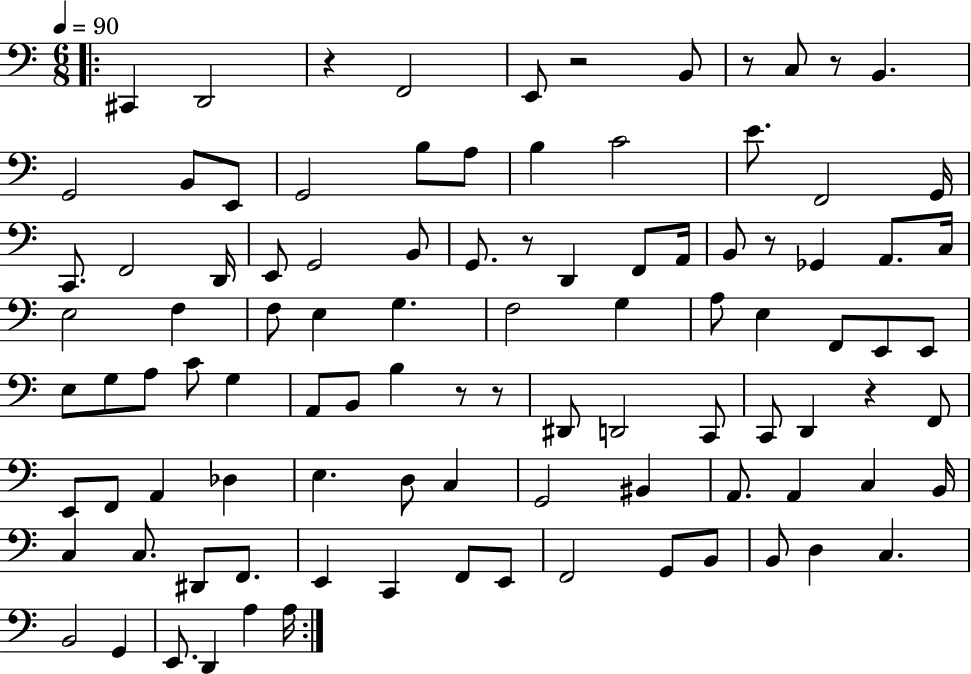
{
  \clef bass
  \numericTimeSignature
  \time 6/8
  \key c \major
  \tempo 4 = 90
  \repeat volta 2 { \bar ".|:" cis,4 d,2 | r4 f,2 | e,8 r2 b,8 | r8 c8 r8 b,4. | \break g,2 b,8 e,8 | g,2 b8 a8 | b4 c'2 | e'8. f,2 g,16 | \break c,8. f,2 d,16 | e,8 g,2 b,8 | g,8. r8 d,4 f,8 a,16 | b,8 r8 ges,4 a,8. c16 | \break e2 f4 | f8 e4 g4. | f2 g4 | a8 e4 f,8 e,8 e,8 | \break e8 g8 a8 c'8 g4 | a,8 b,8 b4 r8 r8 | dis,8 d,2 c,8 | c,8 d,4 r4 f,8 | \break e,8 f,8 a,4 des4 | e4. d8 c4 | g,2 bis,4 | a,8. a,4 c4 b,16 | \break c4 c8. dis,8 f,8. | e,4 c,4 f,8 e,8 | f,2 g,8 b,8 | b,8 d4 c4. | \break b,2 g,4 | e,8. d,4 a4 a16 | }
}